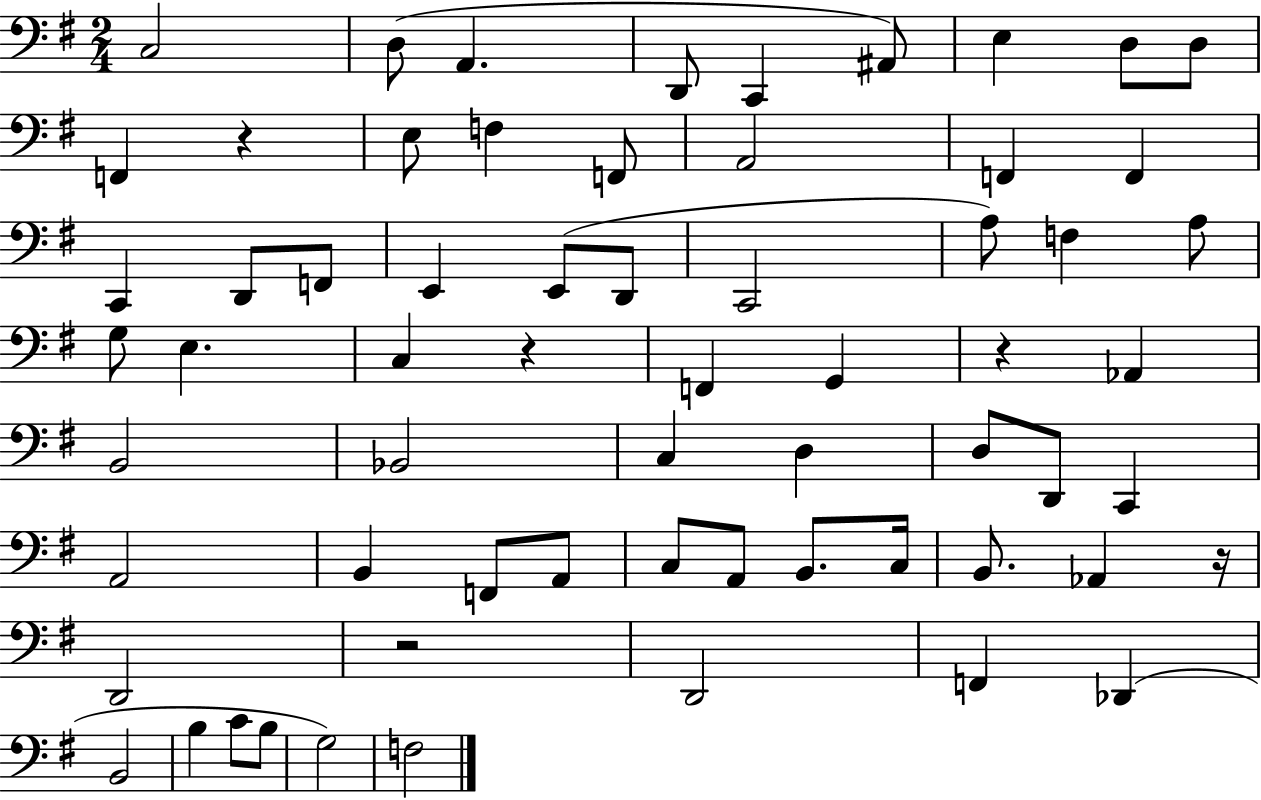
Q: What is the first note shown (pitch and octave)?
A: C3